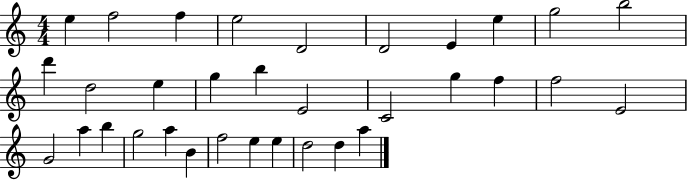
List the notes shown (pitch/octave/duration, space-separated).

E5/q F5/h F5/q E5/h D4/h D4/h E4/q E5/q G5/h B5/h D6/q D5/h E5/q G5/q B5/q E4/h C4/h G5/q F5/q F5/h E4/h G4/h A5/q B5/q G5/h A5/q B4/q F5/h E5/q E5/q D5/h D5/q A5/q